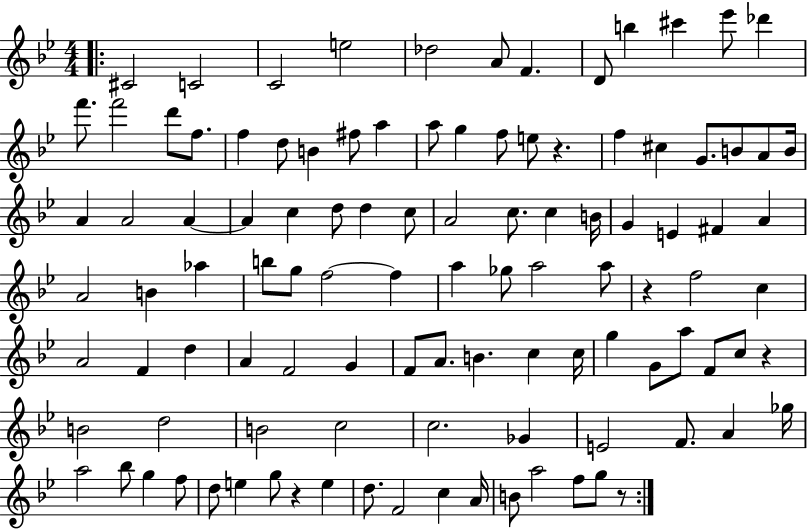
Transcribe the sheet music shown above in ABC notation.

X:1
T:
M:4/4
L:1/8
K:Bb
|: ^C4 =C4 | C4 =e4 | _d4 A F3 | D =b2 ^c'2 e' _d'2 |
f'3/2 f'4 d' f3/2 | f2 d =B2 ^f a2 | a g2 f =e z3 | f2 ^c2 G3/2 =B A =B/2 |
A2 A4 A2- | A2 c2 d d2 c | A4 c3/2 c2 =B/2 | G2 =E2 ^F2 A2 |
A4 =B2 _a2 | =b g f4- f2 | a2 _g a4 a | z2 f4 c2 |
A4 F2 d2 | A2 F4 G2 | F A3/2 =B3 c2 c/2 | g2 G a F c z2 |
=B4 d4 | =B4 c4 | c6 _G2 | =E4 F3/2 A2 _g/2 |
a4 b g2 f | d =e2 g z2 =e2 | d3/2 F4 c2 A/2 | =B a4 f g z :|